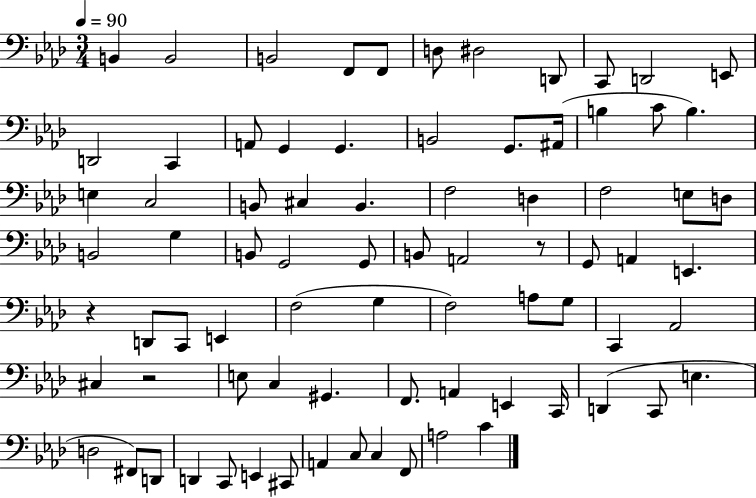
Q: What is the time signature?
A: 3/4